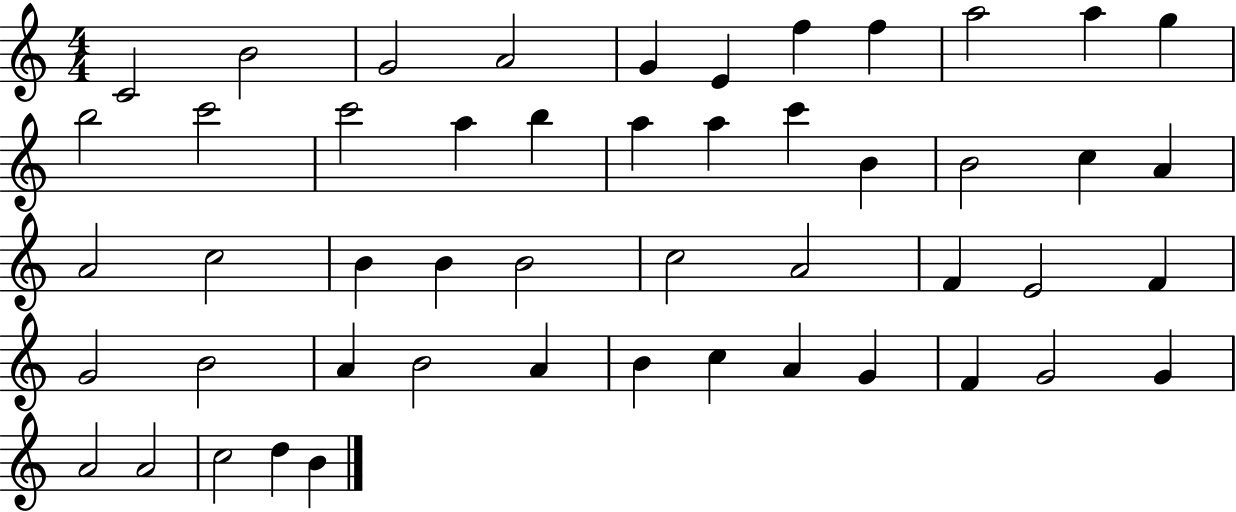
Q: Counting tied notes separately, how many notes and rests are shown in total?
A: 50